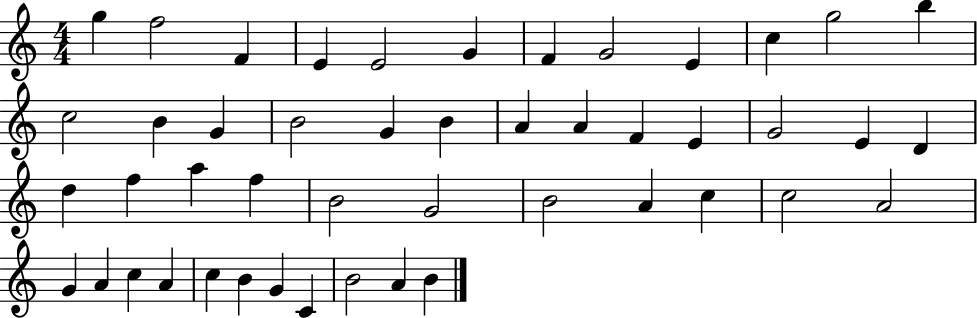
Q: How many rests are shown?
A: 0